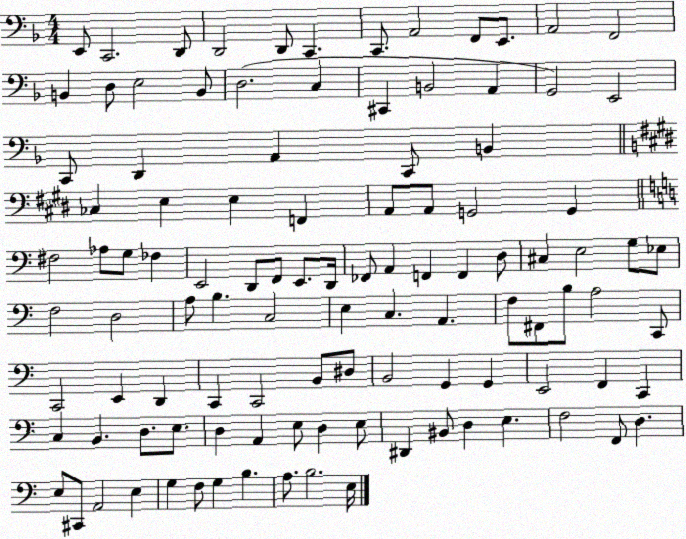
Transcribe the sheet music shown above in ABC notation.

X:1
T:
M:4/4
L:1/8
K:F clef=bass
E,, C,,6 D,, | D,,4 D,, C,,3 | C,,3/2 A,,4 F,, E,,3/2 | A,,4 F,,4 |
=B,,2 D, E,4 =B,, | (D,6 C,2 | ^C,,2 =B,,4 A,,2 | G,,4) E,,4 |
C,, D,,2 A,,2 C,, =B,,2 ||
K:E clef=bass
_C,2 E,2 E,2 =F,,2 | A,, A,, =G,,4 =G,,2 ||
K:C clef=bass
^F,4 _A, G, _F,2 | E,,4 D,, F,, E,,3/2 D,,/2 | _F,, A,,2 =F,,2 =F,,2 D, | ^C,2 E,4 G, _E, |
F,4 D,4 | A, B,3 C,4 | E,2 C,3 A,,3 | F, ^F,, B, A,4 C,, |
C,,4 E,,2 D,,2 | C,,2 C,,4 B,, ^D, | B,,4 G,,2 G,,2 | E,,4 F,,2 C,,2 |
C,2 B,,3 D,3/2 E,3/2 | D,2 A,,2 E, D,2 E, | ^D,,2 ^B,, =D,2 E,3 | F,4 F,, D,3 |
E, ^C,, A,,4 E,2 | G,2 F, G,2 B,3 | A,3/2 B,6 E,/2 |]